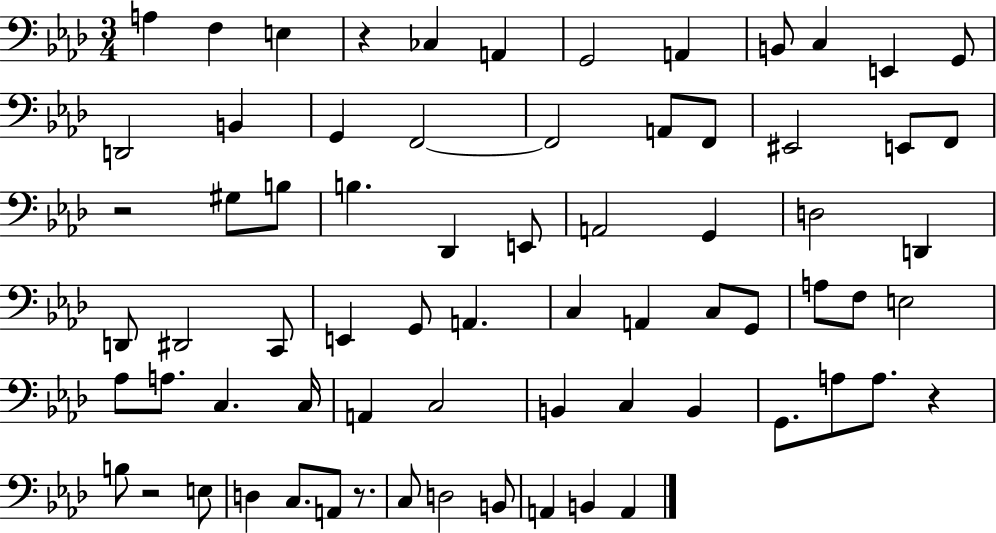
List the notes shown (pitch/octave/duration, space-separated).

A3/q F3/q E3/q R/q Cb3/q A2/q G2/h A2/q B2/e C3/q E2/q G2/e D2/h B2/q G2/q F2/h F2/h A2/e F2/e E#2/h E2/e F2/e R/h G#3/e B3/e B3/q. Db2/q E2/e A2/h G2/q D3/h D2/q D2/e D#2/h C2/e E2/q G2/e A2/q. C3/q A2/q C3/e G2/e A3/e F3/e E3/h Ab3/e A3/e. C3/q. C3/s A2/q C3/h B2/q C3/q B2/q G2/e. A3/e A3/e. R/q B3/e R/h E3/e D3/q C3/e. A2/e R/e. C3/e D3/h B2/e A2/q B2/q A2/q